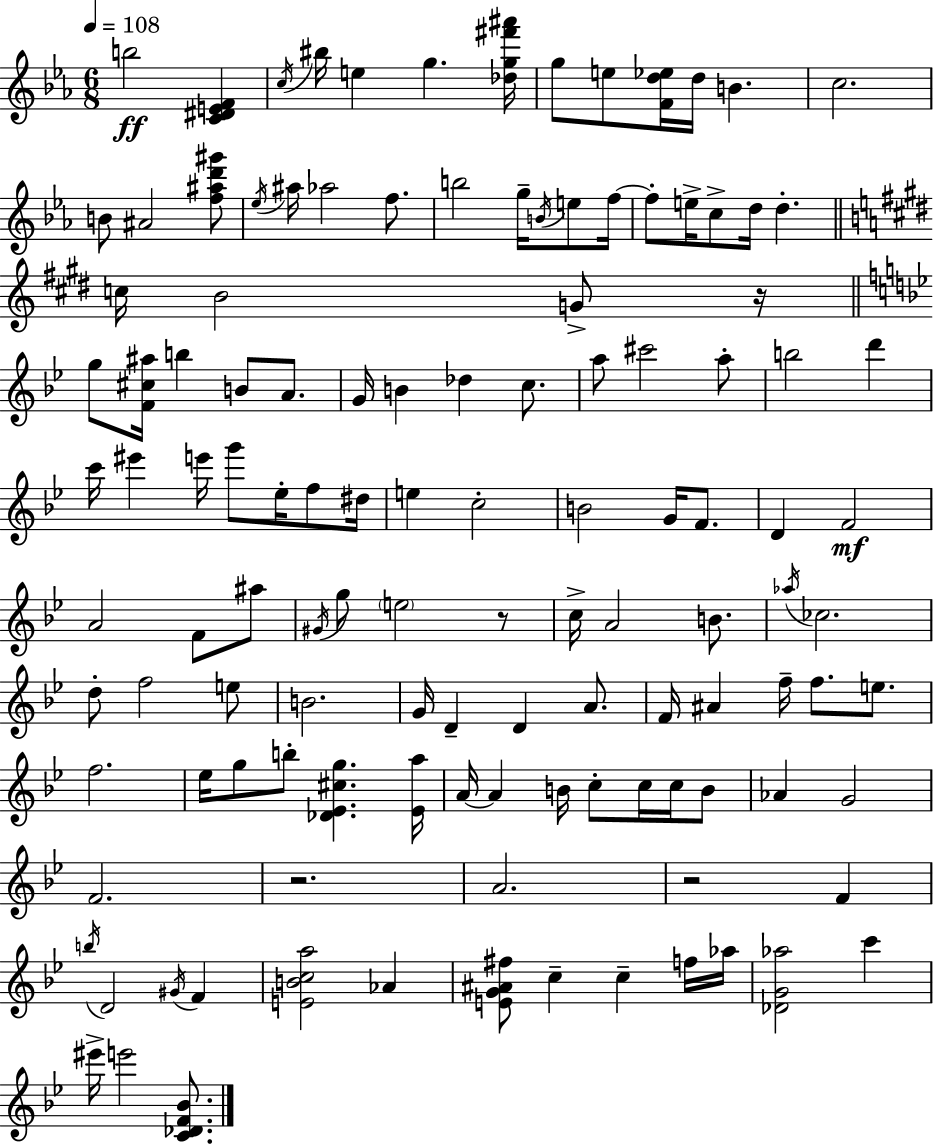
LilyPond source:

{
  \clef treble
  \numericTimeSignature
  \time 6/8
  \key ees \major
  \tempo 4 = 108
  b''2\ff <c' dis' e' f'>4 | \acciaccatura { c''16 } bis''16 e''4 g''4. <des'' g'' fis''' ais'''>16 | g''8 e''8 <f' d'' ees''>16 d''16 b'4. | c''2. | \break b'8 ais'2 <f'' ais'' d''' gis'''>8 | \acciaccatura { ees''16 } ais''16 aes''2 f''8. | b''2 g''16-- \acciaccatura { b'16 } e''8 f''16~ | f''8-. e''16-> c''8-> d''16 d''4.-. | \break \bar "||" \break \key e \major c''16 b'2 g'8-> r16 | \bar "||" \break \key bes \major g''8 <f' cis'' ais''>16 b''4 b'8 a'8. | g'16 b'4 des''4 c''8. | a''8 cis'''2 a''8-. | b''2 d'''4 | \break c'''16 eis'''4 e'''16 g'''8 ees''16-. f''8 dis''16 | e''4 c''2-. | b'2 g'16 f'8. | d'4 f'2\mf | \break a'2 f'8 ais''8 | \acciaccatura { gis'16 } g''8 \parenthesize e''2 r8 | c''16-> a'2 b'8. | \acciaccatura { aes''16 } ces''2. | \break d''8-. f''2 e''8 | b'2. | g'16 d'4-- d'4 a'8. | f'16 ais'4 f''16-- f''8. e''8. | \break f''2. | ees''16 g''8 b''8-. <des' ees' cis'' g''>4. <ees' a''>16 | a'16~ a'4 b'16 c''8-. c''16 c''16 b'8 | aes'4 g'2 | \break f'2. | r2. | a'2. | r2 f'4 | \break \acciaccatura { b''16 } d'2 \acciaccatura { gis'16 } f'4 | <e' b' c'' a''>2 aes'4 | <e' g' ais' fis''>8 c''4-- c''4-- f''16 aes''16 | <des' g' aes''>2 c'''4 | \break eis'''16-> e'''2 <c' des' f' bes'>8. | \bar "|."
}